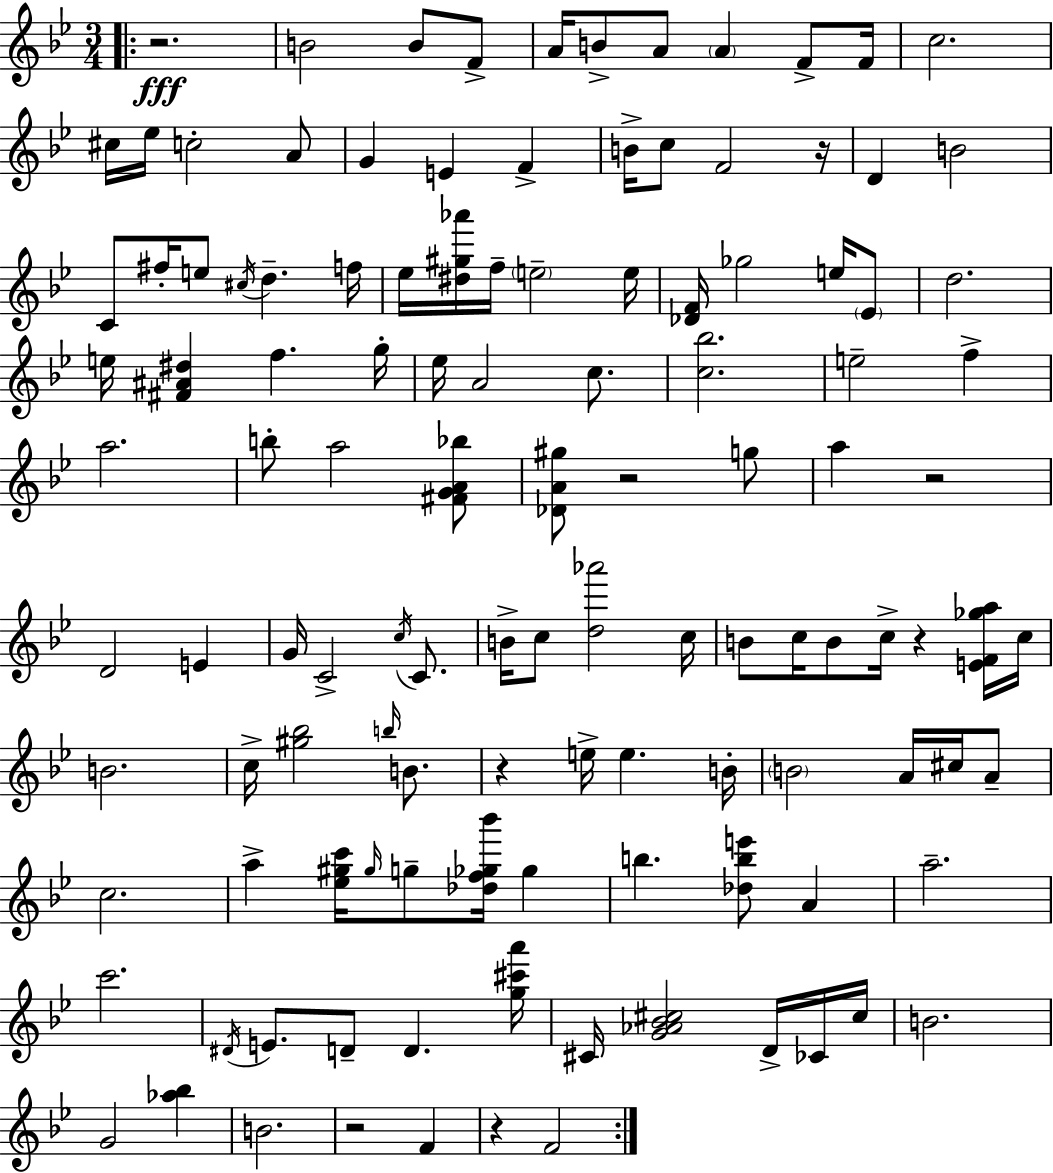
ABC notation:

X:1
T:
M:3/4
L:1/8
K:Gm
|: !fff!z6 | =B4 =B !accent!F | A/2 !accent!=B A A2 !accent!F F/2 | c6 |
^c/2 e/2 .=c4 A | G2 =E2 !accent!F2 | !accent!=B/2 c F4 z/2 | D2 =B4 |
C .^f/2 =e {/^c/2} !tenuto!d3 =f/2 | e/2 [^d^g_a']/2 !tenuto!f/2 !tenuto!=e4 =e/2 | [_DF]/2 _g4 =e/2 _E | d6 |
=e/2 [^F^A^d]2 =f3 .g/2 | e/2 A4 c3/2 | [cb]6 | !tenuto!=e4 !accent!f2 |
a6 | .=b a4 [^FGA_b] | [_DA^g] z4 =g | a2 z4 |
D4 =E2 | G/2 !accent!C4 {/c/2} C3/2 | !accent!=B/2 c [d_a']4 c/2 | =B c/2 =B !accent!c/2 z2 [=EF_ga]/2 c/2 |
=B6 | !accent!c/2 [^gb]4 {=b/2} =B3/2 | z2 !accent!=e/2 =e3 .=B/2 | =B4 A/2 ^c/2 !tenuto!A |
c6 | !accent!a2 [e^gc']/2 {^g/2} !tenuto!=g [_df_gb']/2 _g2 | =b3 [_d=b=e'] A2 | !tenuto!a6 |
c'6 | {/^D/2} =E3/2 !tenuto!=D =D3 [g^c'a']/2 | ^C/2 [G_AB^c]4 !accent!D/2 _C/2 ^c/2 | =B6 |
G4 [_ab]2 | =B6 | z4 F2 | z2 F4 :|